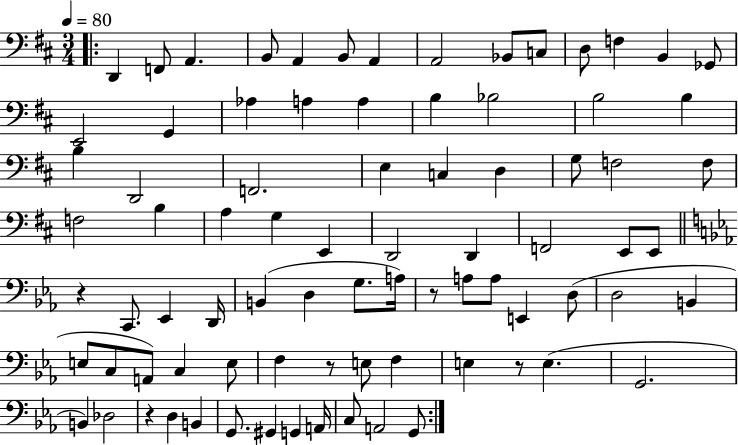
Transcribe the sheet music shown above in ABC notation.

X:1
T:
M:3/4
L:1/8
Q:1/4=80
K:D clef=bass
|: D,,2 =F,, A,,3 | B,, A,,2 B,, A,,2 | A,,4 _B,, =C, | D, =F,2 B,,2 _G,, |
E,,4 G,,2 | _A,2 =A,2 =A,2 | B,2 _B,4 | B,4 B,2 |
B,2 D,,4 | =F,,6 | E,2 =C,2 D,2 | G, =F,4 =F, |
=F,4 B,2 | A,2 G,2 E,,2 | D,,4 D,,2 | =F,,4 E,, E,, ||
K:Eb clef=bass
z2 C,,3/2 E,,2 D,,/2 | (=B,,2 D,2 G,3/2 =A,/2) | z =A, =A, =E,,2 (D, | D,4 =B,,2 |
=E, C, =A,,) C,2 =E, | F,2 z =E, F,2 | =E,2 z (=E,3 | G,,6 |
=B,,2) _D,4 | z2 D,2 =B,,2 | G,,3/2 ^G,,2 =G,,2 =A,,/2 | C, =A,,4 G,, :|